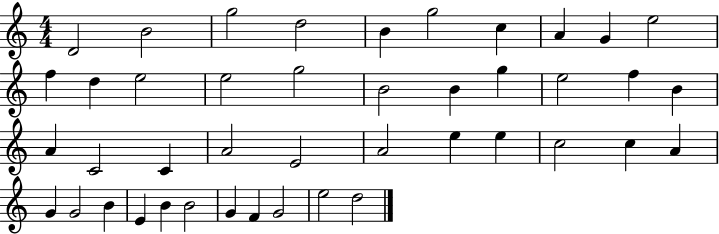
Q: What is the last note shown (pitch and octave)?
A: D5